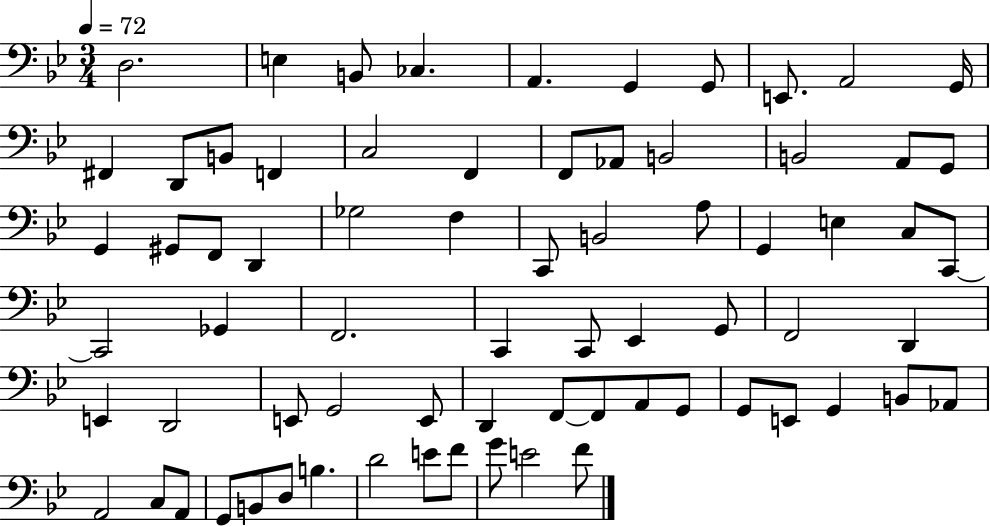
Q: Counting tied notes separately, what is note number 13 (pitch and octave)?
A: B2